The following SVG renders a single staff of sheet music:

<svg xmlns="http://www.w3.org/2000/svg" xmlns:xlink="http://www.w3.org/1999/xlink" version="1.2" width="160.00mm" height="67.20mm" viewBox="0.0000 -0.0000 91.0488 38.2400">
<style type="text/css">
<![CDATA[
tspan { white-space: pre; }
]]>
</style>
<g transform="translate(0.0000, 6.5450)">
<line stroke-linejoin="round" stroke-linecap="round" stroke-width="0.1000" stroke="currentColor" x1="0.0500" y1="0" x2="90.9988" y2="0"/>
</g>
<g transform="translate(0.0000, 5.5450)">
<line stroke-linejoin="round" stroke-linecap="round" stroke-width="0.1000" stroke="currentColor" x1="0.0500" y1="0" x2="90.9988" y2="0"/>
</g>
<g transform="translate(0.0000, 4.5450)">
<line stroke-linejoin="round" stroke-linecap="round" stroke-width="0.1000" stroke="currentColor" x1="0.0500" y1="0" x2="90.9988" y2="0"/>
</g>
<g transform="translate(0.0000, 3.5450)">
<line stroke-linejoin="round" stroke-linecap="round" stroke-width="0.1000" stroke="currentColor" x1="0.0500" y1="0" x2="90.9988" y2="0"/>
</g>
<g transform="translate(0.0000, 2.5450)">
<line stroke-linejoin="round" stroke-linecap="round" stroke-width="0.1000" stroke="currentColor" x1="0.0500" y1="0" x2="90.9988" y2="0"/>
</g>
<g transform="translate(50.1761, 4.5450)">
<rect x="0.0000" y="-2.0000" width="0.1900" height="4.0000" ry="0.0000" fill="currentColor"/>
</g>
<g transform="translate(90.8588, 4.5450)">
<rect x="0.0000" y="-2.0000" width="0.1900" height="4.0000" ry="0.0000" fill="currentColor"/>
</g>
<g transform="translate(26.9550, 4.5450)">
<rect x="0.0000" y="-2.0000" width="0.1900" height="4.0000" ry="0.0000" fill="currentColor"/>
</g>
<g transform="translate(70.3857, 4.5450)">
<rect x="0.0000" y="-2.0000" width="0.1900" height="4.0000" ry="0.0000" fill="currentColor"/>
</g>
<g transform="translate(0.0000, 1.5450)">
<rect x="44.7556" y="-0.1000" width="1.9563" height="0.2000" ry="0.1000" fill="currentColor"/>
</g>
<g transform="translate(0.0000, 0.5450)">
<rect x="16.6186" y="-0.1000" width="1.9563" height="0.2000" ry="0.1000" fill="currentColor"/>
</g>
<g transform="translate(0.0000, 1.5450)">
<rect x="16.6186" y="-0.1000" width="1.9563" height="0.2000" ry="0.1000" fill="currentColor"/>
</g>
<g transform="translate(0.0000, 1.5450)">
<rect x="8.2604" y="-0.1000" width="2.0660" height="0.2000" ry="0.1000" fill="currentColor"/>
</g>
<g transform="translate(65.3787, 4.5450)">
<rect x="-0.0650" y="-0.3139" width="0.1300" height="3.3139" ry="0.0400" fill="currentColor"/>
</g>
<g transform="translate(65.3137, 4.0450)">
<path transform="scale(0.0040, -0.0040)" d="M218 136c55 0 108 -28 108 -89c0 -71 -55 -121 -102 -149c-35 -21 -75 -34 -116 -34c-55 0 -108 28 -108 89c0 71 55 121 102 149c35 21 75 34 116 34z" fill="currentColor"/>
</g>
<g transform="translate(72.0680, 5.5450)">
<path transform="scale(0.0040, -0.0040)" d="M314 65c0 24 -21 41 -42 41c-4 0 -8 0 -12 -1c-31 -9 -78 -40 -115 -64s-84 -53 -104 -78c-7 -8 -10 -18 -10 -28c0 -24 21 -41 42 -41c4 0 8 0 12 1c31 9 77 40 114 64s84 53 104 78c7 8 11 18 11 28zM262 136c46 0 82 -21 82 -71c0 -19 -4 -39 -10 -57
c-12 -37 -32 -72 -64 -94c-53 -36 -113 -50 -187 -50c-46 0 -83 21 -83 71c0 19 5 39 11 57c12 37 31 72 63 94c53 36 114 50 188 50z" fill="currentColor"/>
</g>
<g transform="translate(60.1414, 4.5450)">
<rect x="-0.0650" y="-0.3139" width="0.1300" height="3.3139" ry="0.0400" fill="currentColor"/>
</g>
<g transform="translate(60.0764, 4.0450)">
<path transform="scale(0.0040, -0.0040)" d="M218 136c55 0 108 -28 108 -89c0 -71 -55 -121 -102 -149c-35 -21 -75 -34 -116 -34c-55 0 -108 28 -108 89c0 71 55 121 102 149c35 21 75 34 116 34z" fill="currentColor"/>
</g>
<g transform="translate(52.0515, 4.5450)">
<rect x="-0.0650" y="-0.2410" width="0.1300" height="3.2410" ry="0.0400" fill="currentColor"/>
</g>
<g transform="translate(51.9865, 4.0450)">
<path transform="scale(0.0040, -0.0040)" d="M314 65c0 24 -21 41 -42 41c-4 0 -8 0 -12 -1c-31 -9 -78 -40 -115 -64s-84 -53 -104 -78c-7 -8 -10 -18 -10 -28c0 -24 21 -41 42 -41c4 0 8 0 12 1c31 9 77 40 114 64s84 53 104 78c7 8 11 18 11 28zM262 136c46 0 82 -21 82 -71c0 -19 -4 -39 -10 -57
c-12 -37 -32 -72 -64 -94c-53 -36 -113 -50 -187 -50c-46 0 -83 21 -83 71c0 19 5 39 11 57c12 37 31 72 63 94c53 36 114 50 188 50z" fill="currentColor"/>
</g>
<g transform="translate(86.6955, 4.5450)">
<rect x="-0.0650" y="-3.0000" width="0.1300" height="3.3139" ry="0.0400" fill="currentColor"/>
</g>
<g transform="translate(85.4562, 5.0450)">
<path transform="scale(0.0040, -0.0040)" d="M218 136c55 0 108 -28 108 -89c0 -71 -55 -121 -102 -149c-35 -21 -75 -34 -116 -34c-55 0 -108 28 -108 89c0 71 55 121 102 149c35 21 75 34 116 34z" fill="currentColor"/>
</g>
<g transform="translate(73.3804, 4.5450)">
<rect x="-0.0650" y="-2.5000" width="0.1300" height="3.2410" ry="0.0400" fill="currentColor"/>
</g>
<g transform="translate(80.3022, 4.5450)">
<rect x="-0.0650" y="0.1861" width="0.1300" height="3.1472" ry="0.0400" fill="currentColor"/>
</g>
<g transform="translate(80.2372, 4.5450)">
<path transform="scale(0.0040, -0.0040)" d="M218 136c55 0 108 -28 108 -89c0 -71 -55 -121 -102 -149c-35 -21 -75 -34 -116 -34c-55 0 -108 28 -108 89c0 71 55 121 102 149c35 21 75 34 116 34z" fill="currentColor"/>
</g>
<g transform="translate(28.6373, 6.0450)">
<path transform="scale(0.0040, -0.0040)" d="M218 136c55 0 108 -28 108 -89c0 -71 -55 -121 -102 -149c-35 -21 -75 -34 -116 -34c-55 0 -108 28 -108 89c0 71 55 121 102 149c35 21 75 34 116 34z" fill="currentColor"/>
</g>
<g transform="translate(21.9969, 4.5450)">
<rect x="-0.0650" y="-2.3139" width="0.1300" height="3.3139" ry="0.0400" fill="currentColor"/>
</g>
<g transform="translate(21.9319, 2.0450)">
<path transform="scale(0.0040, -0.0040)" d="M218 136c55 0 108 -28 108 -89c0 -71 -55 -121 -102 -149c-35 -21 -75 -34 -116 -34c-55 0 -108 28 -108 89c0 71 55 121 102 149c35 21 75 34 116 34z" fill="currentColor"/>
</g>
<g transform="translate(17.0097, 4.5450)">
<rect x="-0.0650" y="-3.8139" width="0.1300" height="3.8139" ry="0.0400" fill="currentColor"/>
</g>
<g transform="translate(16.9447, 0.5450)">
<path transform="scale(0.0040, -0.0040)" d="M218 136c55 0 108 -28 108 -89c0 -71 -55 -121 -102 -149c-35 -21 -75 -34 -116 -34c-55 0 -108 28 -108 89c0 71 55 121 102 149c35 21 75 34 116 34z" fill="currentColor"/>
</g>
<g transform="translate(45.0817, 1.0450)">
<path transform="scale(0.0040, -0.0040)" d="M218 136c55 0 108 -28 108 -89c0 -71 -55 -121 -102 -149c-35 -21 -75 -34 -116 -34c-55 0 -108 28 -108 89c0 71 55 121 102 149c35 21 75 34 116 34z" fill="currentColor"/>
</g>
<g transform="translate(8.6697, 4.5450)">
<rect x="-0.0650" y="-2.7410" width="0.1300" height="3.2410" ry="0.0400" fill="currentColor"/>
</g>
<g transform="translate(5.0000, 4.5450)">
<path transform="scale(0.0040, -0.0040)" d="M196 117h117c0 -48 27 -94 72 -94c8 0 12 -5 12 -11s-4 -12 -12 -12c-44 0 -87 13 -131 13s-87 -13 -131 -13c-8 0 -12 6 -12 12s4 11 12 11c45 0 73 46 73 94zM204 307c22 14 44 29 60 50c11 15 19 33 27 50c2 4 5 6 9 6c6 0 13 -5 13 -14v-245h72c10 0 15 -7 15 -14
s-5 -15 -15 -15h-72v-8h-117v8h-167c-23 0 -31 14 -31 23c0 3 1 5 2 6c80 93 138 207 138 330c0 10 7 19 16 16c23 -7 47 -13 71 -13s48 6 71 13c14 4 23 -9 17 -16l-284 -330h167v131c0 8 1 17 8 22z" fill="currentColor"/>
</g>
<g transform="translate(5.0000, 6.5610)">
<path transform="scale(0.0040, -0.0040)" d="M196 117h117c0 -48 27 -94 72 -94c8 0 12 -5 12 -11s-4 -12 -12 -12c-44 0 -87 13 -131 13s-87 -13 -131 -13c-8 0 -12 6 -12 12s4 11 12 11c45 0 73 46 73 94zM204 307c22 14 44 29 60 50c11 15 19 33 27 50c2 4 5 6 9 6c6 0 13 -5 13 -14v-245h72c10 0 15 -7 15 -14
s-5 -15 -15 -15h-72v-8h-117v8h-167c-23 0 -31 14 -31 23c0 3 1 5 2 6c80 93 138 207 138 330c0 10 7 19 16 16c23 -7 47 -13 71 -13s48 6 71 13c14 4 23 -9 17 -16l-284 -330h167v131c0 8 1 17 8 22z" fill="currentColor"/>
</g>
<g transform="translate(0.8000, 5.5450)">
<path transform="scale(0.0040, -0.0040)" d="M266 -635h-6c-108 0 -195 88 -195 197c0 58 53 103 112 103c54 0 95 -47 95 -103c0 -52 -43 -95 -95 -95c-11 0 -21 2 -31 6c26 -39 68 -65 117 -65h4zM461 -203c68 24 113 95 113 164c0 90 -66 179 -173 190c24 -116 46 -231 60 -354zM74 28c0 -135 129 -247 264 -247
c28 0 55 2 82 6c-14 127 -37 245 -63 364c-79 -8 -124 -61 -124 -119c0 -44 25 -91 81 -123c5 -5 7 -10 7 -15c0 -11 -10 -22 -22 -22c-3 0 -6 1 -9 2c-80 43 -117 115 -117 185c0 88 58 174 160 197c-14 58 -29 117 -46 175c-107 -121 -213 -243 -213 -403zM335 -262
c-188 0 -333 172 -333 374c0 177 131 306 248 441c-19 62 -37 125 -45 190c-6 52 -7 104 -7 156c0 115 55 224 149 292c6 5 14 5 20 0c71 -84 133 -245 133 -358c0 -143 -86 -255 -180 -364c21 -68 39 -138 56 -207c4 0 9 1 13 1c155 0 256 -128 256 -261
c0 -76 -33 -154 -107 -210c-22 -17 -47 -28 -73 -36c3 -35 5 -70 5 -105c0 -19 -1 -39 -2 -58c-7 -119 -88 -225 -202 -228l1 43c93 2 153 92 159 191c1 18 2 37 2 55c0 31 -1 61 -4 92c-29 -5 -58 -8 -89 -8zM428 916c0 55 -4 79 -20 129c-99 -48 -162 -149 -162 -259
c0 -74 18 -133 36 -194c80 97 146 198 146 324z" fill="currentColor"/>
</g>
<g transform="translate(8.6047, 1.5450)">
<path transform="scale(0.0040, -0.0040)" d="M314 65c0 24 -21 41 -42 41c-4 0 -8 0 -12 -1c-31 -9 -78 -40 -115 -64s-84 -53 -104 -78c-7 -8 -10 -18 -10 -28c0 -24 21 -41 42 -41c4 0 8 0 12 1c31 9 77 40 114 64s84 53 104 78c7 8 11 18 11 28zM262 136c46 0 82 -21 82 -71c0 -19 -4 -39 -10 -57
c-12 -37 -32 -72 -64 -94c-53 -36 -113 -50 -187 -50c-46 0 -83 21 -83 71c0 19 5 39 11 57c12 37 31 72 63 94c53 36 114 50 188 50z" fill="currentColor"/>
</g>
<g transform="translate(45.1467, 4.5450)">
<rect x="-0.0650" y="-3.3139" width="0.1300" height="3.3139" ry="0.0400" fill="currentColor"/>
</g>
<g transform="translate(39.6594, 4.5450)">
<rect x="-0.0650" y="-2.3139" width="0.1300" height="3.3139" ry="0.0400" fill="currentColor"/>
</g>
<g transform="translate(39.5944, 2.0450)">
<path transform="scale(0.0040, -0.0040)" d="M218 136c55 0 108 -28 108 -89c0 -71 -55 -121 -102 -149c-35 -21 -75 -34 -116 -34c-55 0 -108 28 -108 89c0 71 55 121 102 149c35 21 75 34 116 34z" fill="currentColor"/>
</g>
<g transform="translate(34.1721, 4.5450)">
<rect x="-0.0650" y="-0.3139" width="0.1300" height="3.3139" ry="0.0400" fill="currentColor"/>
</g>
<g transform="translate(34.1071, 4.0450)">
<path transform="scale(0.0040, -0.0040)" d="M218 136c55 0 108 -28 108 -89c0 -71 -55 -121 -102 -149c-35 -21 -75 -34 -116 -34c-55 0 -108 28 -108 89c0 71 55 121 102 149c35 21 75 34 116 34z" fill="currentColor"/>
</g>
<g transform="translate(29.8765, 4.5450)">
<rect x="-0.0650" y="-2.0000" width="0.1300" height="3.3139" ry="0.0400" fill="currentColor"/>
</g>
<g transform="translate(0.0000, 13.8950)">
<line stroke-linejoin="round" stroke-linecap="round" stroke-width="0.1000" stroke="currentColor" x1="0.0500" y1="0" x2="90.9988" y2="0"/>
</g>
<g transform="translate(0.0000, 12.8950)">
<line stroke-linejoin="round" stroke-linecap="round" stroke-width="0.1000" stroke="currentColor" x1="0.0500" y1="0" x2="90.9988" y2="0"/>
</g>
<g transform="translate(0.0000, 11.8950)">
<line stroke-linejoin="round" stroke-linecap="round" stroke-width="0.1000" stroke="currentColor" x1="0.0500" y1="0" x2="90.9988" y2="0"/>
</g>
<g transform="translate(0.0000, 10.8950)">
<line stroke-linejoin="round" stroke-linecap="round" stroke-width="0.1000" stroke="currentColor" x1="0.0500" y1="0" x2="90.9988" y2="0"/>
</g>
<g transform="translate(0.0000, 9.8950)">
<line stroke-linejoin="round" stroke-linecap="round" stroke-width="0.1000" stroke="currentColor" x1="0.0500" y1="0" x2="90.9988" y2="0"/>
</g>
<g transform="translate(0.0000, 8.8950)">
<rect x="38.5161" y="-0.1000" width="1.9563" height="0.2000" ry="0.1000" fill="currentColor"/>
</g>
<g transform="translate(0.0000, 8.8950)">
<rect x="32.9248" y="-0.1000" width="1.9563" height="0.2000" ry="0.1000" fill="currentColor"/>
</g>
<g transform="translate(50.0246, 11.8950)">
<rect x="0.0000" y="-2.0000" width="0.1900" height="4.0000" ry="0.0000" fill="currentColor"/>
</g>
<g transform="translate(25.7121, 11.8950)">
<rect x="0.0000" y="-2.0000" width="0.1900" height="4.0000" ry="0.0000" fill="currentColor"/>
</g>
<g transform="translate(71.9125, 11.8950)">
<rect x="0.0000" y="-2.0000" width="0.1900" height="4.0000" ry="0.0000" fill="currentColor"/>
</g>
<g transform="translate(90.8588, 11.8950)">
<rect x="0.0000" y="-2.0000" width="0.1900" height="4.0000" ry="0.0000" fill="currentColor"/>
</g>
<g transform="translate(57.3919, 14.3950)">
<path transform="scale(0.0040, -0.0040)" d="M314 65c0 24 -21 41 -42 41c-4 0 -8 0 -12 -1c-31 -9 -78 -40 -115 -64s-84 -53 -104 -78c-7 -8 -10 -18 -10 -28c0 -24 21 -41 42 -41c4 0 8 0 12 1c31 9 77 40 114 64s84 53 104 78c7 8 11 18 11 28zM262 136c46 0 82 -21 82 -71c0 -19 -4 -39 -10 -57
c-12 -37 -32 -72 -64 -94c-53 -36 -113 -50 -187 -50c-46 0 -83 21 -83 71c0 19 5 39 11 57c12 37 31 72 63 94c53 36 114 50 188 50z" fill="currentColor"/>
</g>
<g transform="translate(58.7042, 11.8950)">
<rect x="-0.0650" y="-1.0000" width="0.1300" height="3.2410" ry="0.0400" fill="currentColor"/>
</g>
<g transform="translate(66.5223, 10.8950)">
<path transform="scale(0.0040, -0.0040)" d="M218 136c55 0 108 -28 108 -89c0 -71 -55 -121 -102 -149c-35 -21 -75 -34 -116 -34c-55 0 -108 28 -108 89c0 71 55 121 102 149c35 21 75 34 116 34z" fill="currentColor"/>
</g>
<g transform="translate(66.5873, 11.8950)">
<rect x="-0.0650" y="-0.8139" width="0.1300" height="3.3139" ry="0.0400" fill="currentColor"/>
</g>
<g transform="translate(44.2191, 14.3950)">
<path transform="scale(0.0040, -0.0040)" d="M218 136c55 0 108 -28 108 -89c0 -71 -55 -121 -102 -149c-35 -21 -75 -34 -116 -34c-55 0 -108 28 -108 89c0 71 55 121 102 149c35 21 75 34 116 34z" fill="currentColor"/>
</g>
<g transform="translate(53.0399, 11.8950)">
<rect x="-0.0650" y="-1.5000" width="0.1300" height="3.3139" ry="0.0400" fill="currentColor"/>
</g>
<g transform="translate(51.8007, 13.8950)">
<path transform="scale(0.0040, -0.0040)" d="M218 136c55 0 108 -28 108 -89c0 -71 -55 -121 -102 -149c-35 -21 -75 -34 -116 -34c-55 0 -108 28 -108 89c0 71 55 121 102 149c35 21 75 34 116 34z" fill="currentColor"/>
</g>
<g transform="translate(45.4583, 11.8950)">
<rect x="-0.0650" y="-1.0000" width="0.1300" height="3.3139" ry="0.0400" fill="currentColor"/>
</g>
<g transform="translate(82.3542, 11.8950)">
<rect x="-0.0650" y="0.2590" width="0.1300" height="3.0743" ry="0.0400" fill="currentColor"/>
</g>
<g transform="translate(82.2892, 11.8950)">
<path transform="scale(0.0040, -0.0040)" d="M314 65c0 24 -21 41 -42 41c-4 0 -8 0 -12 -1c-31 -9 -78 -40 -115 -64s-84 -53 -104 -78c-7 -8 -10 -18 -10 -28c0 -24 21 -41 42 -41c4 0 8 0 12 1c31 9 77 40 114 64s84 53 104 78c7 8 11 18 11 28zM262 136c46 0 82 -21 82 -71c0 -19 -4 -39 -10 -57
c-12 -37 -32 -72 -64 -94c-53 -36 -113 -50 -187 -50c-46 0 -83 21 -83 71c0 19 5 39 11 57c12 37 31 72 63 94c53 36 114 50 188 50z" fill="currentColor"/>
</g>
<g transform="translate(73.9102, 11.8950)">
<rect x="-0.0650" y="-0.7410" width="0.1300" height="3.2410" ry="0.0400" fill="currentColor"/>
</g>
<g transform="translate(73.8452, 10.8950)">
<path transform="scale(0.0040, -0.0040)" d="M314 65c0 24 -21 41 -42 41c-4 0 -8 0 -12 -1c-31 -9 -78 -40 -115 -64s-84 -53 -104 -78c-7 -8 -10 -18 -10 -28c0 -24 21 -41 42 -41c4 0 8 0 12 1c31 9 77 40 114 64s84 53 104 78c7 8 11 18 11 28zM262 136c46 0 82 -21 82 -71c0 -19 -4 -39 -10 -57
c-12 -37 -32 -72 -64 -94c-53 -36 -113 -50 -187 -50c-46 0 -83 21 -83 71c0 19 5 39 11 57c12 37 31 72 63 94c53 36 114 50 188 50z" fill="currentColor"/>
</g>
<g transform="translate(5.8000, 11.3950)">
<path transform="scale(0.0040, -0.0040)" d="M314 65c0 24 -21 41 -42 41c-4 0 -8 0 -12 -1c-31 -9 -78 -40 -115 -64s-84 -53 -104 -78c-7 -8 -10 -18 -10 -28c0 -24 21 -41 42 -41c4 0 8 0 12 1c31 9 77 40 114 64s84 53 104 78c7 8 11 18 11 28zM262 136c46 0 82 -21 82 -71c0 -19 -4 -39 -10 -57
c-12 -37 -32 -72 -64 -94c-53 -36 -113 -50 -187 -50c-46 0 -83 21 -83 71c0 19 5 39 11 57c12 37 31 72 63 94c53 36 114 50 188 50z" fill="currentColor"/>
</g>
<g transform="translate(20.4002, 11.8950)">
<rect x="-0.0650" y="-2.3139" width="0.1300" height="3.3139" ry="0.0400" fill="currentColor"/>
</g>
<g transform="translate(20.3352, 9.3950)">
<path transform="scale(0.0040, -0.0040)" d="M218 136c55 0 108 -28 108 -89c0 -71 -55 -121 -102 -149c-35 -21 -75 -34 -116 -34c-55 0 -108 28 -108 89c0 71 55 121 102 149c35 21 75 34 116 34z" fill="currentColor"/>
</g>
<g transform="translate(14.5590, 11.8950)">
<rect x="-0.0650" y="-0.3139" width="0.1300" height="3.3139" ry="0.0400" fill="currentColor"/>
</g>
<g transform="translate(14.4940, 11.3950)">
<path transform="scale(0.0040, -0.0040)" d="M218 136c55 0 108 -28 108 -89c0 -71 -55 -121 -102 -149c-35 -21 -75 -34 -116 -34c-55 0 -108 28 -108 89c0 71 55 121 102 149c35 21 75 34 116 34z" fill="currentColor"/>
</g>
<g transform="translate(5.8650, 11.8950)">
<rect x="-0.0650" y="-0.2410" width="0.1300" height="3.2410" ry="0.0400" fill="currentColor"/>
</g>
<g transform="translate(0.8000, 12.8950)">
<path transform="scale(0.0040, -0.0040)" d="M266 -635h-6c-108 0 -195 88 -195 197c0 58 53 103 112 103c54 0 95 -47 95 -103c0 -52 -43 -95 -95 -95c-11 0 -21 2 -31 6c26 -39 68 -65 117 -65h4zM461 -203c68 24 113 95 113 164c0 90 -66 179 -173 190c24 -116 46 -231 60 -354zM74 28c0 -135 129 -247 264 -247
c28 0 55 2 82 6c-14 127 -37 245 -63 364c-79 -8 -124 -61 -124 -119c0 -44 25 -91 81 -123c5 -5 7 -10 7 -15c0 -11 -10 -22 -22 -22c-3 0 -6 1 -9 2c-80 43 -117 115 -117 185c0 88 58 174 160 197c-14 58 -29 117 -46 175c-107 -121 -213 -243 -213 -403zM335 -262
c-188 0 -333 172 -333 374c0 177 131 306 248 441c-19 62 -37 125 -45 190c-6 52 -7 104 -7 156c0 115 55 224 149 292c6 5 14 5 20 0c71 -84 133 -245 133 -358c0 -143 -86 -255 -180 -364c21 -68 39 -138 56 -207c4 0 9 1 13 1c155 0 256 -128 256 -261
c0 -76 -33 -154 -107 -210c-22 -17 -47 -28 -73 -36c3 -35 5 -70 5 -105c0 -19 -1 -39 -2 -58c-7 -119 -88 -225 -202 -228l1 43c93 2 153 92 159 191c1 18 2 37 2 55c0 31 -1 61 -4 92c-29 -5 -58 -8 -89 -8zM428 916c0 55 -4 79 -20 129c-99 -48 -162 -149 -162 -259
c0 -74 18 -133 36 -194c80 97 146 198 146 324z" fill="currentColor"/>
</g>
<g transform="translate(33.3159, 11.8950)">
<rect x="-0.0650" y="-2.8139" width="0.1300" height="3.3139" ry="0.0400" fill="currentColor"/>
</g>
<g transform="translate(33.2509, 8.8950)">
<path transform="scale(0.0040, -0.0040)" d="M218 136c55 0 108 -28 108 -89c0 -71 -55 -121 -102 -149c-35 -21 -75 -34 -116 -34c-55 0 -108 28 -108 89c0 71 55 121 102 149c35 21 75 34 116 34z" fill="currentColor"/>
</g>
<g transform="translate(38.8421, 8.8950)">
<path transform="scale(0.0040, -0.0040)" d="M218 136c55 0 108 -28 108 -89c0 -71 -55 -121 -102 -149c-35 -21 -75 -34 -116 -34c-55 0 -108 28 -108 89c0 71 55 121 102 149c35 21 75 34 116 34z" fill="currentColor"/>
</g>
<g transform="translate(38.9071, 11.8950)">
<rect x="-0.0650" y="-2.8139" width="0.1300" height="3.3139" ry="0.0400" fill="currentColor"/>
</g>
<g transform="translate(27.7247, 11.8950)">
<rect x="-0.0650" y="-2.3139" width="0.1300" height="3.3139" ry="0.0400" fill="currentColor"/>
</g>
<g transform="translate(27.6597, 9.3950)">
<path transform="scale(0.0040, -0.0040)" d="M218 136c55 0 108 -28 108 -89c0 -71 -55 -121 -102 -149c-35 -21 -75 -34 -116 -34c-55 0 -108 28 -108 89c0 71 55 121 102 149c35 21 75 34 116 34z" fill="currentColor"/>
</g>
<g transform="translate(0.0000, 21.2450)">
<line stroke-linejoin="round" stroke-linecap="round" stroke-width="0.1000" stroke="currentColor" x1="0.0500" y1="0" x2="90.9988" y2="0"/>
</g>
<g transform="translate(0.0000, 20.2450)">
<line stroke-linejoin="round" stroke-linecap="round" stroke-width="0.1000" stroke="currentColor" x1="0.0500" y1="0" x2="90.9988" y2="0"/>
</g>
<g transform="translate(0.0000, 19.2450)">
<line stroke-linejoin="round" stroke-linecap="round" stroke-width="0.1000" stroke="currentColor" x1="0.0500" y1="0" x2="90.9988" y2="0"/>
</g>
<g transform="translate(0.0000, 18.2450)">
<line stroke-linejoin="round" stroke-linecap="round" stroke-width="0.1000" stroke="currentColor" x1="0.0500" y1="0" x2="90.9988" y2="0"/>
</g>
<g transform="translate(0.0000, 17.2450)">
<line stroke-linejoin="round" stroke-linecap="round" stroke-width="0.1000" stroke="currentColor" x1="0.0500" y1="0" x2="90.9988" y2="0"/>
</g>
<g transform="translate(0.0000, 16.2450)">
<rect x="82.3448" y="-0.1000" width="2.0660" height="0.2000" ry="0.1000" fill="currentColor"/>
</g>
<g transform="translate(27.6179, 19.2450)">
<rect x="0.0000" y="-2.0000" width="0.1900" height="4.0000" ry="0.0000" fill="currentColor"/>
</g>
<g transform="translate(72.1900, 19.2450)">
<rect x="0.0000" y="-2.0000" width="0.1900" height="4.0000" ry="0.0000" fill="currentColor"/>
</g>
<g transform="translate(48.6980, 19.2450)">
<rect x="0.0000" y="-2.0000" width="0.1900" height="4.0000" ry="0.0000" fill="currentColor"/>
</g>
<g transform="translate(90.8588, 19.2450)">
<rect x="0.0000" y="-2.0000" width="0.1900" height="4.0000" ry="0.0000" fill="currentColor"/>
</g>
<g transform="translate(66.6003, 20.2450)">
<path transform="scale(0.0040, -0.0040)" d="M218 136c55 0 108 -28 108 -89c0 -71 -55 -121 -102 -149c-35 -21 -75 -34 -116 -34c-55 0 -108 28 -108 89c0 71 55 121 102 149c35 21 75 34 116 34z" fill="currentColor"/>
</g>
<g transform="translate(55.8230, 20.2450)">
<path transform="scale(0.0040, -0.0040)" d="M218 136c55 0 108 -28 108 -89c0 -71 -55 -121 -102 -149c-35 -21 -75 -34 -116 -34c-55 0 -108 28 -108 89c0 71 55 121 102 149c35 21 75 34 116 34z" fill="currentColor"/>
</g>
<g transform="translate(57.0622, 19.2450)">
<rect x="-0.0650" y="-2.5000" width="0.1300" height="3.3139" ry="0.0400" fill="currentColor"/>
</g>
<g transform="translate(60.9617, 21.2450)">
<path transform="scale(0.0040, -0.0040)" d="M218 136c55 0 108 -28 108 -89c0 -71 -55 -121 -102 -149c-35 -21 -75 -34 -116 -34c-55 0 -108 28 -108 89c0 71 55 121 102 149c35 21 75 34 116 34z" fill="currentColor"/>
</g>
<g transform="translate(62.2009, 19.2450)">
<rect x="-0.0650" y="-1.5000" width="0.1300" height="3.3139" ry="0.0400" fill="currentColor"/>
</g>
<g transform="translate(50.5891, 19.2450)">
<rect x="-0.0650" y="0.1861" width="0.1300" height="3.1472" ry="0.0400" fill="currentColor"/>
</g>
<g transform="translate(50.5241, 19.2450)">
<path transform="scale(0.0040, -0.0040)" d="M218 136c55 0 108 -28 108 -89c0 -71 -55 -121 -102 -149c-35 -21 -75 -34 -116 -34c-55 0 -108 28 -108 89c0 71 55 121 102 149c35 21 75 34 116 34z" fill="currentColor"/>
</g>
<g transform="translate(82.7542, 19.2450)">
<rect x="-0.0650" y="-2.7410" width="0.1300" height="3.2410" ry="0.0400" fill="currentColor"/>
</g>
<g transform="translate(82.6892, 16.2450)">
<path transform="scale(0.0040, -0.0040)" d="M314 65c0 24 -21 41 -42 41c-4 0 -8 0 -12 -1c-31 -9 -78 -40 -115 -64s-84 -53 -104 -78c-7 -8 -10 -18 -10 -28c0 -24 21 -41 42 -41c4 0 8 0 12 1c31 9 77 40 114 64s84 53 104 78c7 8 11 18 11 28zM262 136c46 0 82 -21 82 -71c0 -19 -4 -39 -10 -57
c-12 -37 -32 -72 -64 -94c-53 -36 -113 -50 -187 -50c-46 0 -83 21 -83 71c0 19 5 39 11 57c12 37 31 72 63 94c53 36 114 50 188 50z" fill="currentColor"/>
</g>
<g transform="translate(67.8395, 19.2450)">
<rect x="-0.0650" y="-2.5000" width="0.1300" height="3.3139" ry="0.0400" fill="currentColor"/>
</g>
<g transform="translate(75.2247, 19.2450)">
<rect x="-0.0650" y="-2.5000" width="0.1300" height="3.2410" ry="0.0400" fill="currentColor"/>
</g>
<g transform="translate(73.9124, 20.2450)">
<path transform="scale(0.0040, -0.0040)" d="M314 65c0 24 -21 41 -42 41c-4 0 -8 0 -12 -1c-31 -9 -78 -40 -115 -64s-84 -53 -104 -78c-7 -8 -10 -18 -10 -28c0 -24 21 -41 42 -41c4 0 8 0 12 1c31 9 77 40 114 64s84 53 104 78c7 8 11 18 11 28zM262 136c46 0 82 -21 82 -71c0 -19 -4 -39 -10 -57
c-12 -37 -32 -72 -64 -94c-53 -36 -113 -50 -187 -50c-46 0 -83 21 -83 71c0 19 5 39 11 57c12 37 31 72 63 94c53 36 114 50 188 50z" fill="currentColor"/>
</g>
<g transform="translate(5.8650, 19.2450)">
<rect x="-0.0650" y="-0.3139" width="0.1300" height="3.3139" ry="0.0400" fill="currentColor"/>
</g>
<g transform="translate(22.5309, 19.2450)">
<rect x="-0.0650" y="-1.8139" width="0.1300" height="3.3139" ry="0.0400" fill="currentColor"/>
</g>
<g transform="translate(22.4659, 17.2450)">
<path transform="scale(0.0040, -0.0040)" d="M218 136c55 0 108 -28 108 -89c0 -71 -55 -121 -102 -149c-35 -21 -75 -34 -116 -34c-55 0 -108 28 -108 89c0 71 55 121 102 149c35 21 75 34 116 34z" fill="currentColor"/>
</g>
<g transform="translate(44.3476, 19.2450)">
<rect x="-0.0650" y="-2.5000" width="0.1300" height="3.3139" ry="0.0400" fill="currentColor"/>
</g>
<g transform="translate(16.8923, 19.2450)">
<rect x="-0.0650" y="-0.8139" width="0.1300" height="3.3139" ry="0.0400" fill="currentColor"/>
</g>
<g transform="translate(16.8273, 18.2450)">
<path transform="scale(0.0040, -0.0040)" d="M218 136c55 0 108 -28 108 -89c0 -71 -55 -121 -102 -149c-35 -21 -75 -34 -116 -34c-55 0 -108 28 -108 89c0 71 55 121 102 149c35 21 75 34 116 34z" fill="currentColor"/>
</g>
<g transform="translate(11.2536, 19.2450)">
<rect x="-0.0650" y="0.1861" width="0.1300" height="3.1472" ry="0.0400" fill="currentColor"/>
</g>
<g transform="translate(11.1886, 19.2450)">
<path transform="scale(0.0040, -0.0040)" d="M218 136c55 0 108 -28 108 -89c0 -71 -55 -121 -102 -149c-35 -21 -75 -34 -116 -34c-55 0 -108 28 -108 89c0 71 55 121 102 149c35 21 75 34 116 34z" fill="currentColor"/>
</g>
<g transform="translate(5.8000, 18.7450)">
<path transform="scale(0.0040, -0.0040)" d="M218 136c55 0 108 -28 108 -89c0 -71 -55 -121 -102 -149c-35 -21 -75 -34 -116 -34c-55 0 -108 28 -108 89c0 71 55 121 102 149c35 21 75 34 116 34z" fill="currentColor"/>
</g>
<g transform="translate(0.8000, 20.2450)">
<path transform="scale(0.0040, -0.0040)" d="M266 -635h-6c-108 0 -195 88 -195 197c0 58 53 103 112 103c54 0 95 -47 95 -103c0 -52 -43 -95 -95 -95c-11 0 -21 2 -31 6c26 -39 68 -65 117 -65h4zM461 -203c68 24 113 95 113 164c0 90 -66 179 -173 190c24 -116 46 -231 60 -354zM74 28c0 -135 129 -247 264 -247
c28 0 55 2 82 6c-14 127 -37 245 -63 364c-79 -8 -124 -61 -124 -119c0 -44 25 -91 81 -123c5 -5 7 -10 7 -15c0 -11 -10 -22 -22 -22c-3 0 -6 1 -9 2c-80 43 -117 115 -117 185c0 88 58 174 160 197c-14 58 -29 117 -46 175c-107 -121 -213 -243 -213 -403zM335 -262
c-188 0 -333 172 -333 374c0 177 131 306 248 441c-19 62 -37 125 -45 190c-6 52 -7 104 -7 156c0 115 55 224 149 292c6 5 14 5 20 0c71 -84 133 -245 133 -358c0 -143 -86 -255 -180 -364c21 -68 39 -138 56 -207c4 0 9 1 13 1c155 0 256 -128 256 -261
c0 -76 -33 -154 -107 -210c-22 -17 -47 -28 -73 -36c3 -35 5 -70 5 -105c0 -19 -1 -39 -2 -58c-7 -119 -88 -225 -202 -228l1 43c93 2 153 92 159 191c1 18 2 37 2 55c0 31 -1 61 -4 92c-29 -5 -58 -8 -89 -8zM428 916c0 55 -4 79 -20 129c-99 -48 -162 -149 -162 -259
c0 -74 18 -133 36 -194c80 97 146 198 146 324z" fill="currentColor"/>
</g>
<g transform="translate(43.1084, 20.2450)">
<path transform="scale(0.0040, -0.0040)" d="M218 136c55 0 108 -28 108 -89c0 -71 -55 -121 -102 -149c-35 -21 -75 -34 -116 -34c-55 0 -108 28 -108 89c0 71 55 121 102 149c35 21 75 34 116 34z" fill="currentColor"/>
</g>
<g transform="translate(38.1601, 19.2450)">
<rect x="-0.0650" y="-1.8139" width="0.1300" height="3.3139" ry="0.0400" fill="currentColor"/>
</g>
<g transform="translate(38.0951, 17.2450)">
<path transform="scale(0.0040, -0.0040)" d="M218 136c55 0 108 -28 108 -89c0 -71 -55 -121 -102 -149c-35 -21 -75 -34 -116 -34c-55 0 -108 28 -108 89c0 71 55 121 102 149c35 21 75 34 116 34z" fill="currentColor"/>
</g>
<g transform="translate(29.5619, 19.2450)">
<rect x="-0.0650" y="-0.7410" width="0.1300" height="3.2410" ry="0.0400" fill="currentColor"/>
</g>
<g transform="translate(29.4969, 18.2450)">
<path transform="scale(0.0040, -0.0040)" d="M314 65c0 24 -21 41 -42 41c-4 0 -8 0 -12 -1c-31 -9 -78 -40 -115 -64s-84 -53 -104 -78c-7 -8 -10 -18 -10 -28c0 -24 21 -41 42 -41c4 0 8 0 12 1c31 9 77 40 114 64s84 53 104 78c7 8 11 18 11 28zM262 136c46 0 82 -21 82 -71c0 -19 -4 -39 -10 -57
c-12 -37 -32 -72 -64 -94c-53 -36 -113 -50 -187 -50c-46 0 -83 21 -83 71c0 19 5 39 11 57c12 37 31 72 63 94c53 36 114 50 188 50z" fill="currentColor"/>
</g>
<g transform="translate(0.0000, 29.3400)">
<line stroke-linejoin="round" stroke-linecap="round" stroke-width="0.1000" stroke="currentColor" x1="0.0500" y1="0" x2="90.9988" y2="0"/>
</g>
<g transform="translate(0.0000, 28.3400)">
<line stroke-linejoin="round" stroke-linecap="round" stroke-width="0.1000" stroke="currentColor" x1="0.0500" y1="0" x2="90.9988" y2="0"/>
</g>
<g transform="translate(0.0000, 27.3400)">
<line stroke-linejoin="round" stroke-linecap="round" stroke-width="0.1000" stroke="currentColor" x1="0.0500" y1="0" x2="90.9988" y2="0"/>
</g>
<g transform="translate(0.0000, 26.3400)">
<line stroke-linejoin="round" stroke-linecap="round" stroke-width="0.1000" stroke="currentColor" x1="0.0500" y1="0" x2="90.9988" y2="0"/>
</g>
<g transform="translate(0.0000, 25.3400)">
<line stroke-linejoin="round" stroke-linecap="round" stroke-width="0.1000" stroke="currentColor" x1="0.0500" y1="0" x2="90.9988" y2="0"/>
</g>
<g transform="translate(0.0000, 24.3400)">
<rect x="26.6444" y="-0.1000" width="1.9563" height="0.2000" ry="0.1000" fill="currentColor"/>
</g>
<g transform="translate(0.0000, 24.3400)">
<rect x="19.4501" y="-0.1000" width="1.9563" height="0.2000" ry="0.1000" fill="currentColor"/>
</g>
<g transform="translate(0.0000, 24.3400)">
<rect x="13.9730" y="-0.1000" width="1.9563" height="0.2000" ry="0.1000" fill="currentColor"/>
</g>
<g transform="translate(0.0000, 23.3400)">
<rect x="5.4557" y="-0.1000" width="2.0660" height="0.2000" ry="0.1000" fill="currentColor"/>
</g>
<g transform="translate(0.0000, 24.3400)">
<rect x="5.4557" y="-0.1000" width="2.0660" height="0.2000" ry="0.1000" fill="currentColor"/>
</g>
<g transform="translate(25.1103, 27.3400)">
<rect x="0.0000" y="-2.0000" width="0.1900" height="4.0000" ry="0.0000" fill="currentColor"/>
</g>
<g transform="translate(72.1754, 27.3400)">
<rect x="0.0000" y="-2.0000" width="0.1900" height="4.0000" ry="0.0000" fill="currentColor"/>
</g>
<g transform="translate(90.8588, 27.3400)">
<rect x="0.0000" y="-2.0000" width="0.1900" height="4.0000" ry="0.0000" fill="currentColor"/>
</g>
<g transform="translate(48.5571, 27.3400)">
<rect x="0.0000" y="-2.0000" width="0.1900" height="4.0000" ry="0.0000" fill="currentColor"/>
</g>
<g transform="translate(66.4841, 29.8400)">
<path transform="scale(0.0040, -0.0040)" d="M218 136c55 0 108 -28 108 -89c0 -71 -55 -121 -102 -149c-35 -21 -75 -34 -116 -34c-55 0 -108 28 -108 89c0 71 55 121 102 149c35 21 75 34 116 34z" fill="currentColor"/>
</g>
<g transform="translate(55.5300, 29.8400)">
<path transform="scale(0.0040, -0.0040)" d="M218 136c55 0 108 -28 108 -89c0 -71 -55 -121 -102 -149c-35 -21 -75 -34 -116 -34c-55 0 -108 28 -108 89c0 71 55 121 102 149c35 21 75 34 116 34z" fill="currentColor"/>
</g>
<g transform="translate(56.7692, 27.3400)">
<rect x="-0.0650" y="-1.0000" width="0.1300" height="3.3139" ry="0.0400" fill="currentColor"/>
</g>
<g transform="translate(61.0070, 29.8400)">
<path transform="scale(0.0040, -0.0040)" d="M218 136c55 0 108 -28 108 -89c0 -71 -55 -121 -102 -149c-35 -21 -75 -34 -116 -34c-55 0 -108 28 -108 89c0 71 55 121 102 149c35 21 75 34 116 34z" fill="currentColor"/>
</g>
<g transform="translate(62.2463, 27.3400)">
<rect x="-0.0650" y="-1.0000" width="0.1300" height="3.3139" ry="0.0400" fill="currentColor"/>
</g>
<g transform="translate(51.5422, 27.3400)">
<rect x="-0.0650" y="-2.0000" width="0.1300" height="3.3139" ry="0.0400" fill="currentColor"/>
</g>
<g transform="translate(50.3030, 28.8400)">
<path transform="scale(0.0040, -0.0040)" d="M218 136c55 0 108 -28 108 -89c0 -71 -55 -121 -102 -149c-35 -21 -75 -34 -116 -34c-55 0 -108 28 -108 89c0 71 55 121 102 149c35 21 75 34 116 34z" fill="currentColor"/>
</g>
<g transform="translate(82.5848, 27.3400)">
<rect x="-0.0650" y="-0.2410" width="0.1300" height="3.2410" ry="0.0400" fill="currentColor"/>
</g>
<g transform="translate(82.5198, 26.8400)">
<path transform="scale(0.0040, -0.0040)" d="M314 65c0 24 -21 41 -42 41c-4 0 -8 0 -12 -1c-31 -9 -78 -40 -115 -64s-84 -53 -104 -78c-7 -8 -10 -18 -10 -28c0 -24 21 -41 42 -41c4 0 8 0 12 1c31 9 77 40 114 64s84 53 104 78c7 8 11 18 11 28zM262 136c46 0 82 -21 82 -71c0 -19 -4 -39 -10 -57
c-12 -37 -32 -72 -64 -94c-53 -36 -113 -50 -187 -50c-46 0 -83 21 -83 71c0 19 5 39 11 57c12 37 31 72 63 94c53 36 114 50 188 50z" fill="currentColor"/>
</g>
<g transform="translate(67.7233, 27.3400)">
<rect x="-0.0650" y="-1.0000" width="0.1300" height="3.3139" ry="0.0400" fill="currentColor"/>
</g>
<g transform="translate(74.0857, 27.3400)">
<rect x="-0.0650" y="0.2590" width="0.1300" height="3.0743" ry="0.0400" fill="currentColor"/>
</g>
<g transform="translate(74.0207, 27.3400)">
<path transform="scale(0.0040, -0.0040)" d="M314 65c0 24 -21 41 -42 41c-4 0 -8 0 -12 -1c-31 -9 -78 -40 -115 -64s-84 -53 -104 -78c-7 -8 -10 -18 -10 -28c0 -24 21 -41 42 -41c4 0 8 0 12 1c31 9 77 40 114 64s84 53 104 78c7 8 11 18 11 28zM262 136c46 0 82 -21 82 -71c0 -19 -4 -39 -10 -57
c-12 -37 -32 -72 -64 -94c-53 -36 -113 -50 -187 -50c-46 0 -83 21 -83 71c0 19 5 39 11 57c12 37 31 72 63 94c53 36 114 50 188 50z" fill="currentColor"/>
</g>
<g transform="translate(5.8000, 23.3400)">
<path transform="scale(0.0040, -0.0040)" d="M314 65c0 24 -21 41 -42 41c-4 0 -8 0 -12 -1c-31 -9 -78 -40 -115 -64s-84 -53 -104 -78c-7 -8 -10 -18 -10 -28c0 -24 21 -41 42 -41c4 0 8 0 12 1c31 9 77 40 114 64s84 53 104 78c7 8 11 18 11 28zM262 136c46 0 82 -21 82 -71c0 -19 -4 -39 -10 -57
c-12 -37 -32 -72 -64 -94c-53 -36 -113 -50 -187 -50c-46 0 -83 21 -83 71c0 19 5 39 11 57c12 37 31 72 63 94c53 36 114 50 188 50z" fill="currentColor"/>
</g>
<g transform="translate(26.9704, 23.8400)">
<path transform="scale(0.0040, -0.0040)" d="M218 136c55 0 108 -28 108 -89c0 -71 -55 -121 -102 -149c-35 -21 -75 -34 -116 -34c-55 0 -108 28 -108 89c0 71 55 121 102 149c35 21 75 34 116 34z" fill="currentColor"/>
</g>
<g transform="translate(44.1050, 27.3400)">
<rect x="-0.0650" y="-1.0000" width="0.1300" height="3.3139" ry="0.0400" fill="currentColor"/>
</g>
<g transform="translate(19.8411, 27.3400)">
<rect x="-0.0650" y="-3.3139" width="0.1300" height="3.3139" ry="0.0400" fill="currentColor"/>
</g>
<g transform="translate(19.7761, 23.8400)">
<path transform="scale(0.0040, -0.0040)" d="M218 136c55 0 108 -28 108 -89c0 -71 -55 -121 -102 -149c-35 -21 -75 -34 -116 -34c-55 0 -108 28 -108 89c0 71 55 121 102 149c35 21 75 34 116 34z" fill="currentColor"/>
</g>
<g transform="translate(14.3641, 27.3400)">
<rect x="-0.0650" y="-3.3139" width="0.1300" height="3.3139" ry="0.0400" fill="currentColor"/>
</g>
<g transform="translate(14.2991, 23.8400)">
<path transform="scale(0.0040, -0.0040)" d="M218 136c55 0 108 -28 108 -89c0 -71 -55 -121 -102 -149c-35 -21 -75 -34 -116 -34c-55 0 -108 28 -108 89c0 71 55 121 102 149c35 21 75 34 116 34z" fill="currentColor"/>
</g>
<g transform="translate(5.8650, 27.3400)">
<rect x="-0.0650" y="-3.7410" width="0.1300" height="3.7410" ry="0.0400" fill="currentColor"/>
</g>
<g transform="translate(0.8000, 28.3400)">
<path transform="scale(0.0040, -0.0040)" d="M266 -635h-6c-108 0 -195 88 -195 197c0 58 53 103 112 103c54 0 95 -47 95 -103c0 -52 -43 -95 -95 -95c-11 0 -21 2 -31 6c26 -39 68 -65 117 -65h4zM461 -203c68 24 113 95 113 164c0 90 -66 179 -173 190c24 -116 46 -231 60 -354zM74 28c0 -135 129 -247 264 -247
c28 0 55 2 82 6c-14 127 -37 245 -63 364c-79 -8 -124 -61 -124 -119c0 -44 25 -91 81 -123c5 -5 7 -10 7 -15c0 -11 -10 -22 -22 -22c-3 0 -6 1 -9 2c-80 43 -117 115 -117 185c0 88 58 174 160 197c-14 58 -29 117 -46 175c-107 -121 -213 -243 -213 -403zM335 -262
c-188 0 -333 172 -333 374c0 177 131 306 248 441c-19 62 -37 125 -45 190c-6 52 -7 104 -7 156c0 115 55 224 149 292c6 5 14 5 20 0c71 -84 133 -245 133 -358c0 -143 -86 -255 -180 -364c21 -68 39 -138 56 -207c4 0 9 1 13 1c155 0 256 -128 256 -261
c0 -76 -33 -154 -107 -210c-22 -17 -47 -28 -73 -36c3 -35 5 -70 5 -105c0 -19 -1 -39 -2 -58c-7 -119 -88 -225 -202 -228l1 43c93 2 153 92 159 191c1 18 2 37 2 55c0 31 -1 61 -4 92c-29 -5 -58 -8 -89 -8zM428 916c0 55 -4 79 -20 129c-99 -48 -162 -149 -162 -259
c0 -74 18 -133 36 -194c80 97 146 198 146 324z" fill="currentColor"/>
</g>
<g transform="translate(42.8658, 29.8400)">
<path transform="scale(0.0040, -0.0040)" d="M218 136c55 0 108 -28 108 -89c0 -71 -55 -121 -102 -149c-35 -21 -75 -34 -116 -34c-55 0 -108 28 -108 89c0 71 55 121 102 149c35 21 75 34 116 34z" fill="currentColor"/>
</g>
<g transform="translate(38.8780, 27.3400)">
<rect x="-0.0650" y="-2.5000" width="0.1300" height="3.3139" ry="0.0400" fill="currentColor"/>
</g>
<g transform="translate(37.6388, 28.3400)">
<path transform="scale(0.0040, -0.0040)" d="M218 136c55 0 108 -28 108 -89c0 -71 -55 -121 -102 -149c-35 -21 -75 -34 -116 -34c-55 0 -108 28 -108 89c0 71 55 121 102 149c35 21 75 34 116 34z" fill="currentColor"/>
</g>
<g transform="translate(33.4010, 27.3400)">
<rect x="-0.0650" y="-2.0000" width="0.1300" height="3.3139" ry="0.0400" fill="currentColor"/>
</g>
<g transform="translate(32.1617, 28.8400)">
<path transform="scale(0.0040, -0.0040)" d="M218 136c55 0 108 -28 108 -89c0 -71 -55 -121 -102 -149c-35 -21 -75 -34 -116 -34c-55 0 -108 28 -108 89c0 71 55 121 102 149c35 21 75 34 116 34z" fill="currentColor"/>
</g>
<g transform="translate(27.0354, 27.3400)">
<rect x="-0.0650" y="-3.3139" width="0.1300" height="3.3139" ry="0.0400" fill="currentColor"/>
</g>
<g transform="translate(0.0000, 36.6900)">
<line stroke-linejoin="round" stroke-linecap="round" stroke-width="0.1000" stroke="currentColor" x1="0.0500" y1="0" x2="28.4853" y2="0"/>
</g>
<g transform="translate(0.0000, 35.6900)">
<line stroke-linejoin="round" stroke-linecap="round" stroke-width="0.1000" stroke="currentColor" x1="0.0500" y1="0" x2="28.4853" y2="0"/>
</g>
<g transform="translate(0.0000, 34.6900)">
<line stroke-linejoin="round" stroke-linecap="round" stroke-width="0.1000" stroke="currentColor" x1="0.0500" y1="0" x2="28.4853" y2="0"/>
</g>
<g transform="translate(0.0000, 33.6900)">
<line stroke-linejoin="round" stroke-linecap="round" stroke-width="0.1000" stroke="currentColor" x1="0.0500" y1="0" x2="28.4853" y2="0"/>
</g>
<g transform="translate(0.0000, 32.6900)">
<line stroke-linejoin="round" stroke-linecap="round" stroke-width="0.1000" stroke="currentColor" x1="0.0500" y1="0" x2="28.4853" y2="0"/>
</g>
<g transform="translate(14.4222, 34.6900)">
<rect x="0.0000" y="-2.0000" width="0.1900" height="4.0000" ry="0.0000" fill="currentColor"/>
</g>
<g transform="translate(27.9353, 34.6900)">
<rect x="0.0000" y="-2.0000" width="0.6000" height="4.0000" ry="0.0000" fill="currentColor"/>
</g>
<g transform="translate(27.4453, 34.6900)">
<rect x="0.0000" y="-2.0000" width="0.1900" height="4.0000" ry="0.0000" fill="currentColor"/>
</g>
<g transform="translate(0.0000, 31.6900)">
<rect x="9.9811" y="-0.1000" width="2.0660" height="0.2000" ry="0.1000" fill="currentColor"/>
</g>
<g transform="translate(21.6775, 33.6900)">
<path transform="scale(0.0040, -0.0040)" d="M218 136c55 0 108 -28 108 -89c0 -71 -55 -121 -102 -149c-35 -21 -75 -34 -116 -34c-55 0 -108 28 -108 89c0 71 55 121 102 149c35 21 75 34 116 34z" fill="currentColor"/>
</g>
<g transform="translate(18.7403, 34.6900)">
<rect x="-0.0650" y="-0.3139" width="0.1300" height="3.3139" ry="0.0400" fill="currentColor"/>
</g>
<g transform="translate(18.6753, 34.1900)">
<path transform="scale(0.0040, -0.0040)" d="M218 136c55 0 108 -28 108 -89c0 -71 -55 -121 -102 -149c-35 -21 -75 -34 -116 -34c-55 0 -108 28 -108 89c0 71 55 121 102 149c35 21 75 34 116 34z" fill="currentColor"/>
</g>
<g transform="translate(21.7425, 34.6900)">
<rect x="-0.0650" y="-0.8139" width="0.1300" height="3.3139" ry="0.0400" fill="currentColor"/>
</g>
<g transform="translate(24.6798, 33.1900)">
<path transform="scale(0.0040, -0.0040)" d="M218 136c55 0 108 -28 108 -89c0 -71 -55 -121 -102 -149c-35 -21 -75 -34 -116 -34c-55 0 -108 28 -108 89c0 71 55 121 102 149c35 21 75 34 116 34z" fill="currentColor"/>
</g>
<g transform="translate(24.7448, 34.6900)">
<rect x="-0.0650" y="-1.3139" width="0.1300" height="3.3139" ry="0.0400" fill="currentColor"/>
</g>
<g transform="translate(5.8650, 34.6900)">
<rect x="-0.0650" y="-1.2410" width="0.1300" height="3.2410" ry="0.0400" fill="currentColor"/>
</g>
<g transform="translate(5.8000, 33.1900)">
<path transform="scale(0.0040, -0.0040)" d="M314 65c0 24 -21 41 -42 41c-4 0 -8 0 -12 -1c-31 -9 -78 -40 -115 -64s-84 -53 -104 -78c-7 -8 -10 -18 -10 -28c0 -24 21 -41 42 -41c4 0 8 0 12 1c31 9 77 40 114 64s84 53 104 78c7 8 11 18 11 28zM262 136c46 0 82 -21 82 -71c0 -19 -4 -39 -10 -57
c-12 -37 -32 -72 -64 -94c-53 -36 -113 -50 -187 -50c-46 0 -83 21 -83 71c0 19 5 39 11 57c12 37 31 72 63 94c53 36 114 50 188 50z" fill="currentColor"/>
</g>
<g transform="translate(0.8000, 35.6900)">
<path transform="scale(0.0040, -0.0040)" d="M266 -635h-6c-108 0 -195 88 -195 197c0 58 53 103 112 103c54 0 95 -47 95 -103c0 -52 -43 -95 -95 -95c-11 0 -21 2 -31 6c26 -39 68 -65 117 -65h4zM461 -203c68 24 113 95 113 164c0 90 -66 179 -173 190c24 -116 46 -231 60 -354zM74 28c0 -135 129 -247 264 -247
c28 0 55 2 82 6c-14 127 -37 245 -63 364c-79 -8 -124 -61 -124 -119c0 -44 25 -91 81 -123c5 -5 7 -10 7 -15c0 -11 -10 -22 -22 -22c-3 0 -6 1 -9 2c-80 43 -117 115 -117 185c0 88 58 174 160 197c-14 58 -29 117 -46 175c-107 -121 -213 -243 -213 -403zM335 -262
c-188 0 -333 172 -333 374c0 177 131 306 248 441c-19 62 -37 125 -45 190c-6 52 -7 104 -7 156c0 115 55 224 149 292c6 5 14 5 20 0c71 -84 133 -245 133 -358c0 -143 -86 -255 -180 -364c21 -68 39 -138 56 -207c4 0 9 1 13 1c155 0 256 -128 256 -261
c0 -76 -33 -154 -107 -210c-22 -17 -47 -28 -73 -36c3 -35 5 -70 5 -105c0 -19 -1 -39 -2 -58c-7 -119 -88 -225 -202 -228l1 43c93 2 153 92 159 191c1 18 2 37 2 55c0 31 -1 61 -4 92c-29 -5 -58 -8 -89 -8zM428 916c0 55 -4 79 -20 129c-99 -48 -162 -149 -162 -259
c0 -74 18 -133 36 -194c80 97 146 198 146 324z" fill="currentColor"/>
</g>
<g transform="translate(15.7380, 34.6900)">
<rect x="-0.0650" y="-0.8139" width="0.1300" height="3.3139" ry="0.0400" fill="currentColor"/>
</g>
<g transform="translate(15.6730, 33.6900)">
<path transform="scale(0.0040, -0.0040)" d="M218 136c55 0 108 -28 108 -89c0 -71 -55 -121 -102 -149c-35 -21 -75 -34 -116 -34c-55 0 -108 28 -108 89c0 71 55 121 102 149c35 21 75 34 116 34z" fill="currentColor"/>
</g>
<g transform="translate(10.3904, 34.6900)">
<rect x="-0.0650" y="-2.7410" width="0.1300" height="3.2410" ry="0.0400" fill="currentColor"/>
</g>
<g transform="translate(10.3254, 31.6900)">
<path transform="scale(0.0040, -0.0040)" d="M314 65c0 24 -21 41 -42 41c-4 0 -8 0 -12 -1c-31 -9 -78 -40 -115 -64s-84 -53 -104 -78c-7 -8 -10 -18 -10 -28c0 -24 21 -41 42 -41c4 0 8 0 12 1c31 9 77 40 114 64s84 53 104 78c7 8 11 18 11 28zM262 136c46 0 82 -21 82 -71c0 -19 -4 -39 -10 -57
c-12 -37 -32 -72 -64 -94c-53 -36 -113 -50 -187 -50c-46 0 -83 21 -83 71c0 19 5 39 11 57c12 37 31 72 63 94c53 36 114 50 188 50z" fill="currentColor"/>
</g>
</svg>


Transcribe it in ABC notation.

X:1
T:
M:4/4
L:1/8
K:C
a4 c'2 g2 | F2 c2 g2 b2 | c4 c2 c2 | G4 B2 A2 |
c4 c2 g2 | g2 a2 a2 D2 | E2 D4 d2 | d4 B4 |
c2 B2 d2 f2 | d4 f2 G2 | B2 G2 E2 G2 | G4 a4 |
c'4 b2 b2 | b2 F2 G2 D2 | F2 D2 D2 D2 | B4 c4 |
e4 a4 | d2 c2 d2 e2 |]